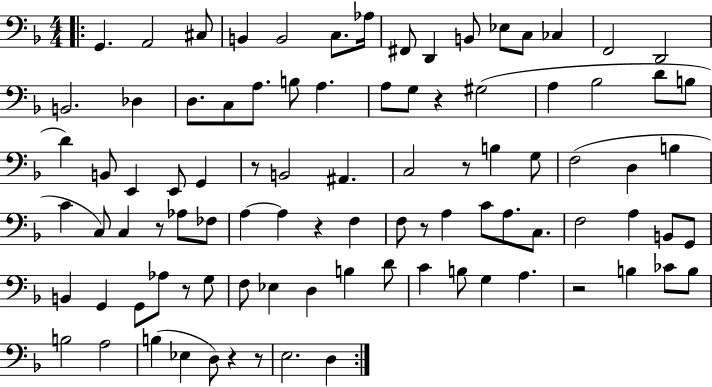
X:1
T:
M:4/4
L:1/8
K:F clef=bass
|: G,,3 A,,4 ^C, | =B,,2 =B,,4 C,3/2 _A,/2 | ^F,, D,,2 =B,, _E, C, _C,2 | F,,4 D,,4 |
=B,,6 _D,2 | D,3/2 C, A,3/2 =B, A,3 | A, G, z2 (^G,4 | A,2 B,4 D =B, |
D2) =B,, E,,2 E,, G,,2 | z =B,,4 ^A,,3 | C,4 z =B,2 G, | (F,4 D,2 =B,2 |
C2 C,) C,2 z _A, _F, | A,2- A,2 z2 F,2 | F, z A,2 C A,3/2 C,3/2 | F,4 A,2 =B,, G,, |
=B,,2 G,,2 G,, _A, z G, | F, _E,2 D,2 =B,2 D | C2 =B, G,2 A,3 | z4 =B,2 _C =B, |
=B,4 A,4 | (=B,2 _E,2 D,) z2 z | E,6 D,2 :|